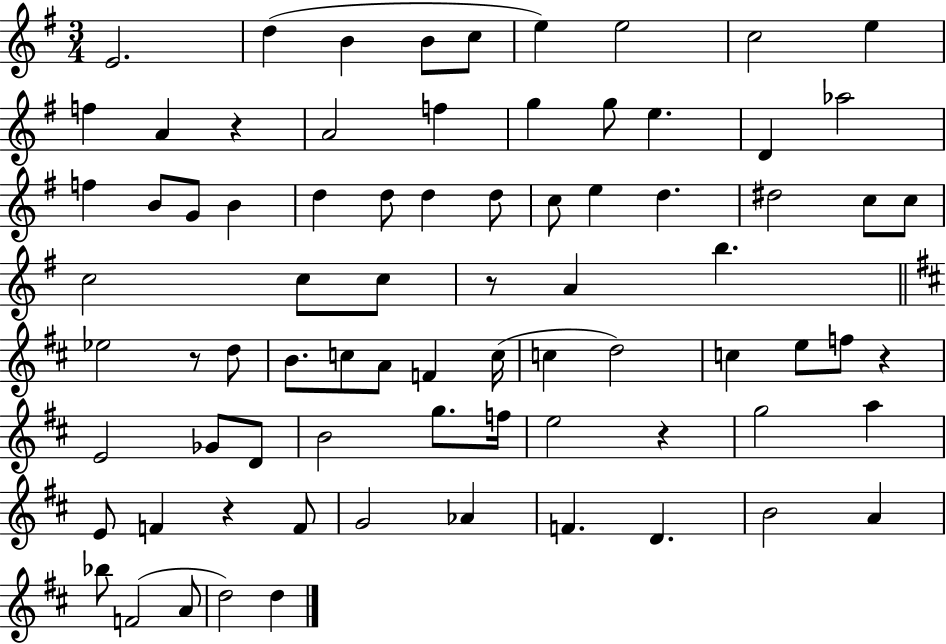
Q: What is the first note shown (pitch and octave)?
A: E4